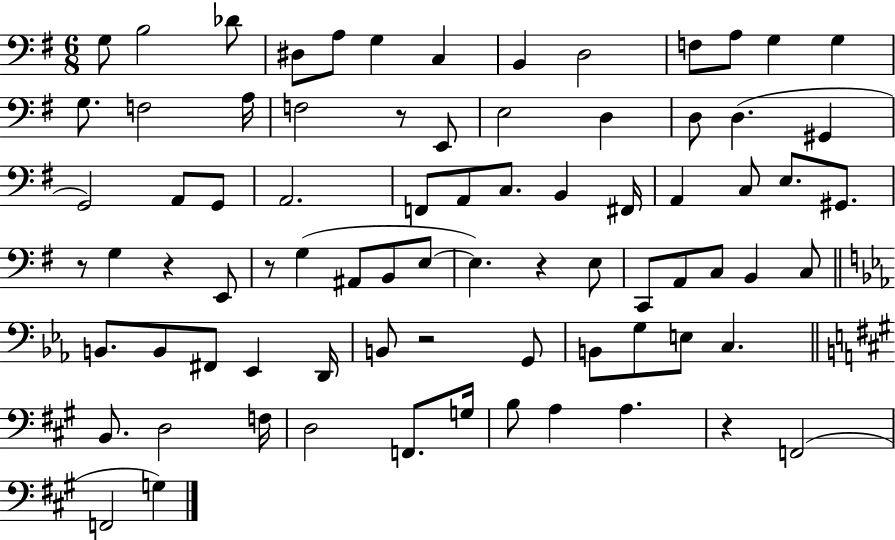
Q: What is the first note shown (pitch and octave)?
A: G3